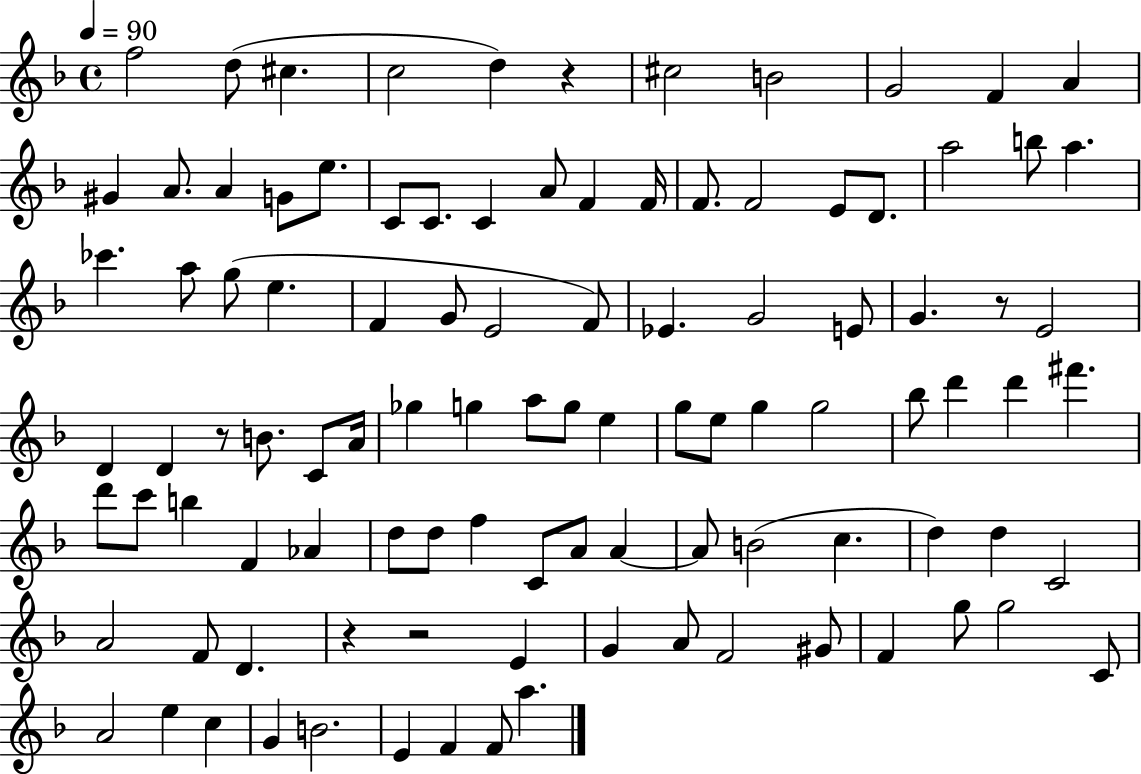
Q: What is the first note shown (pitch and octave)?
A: F5